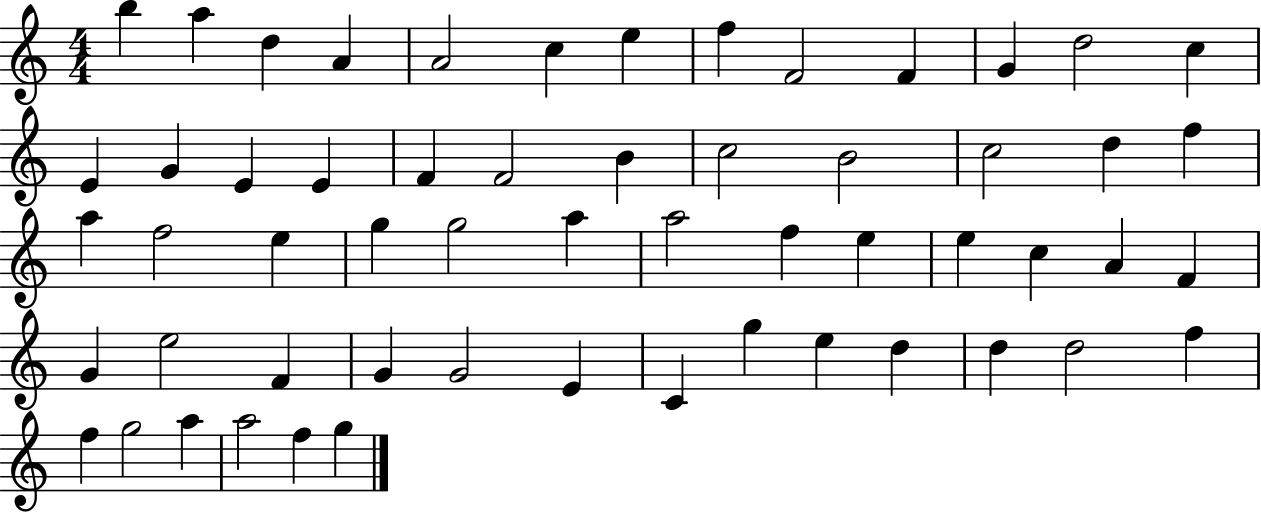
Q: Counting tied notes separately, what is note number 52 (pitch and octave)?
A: F5